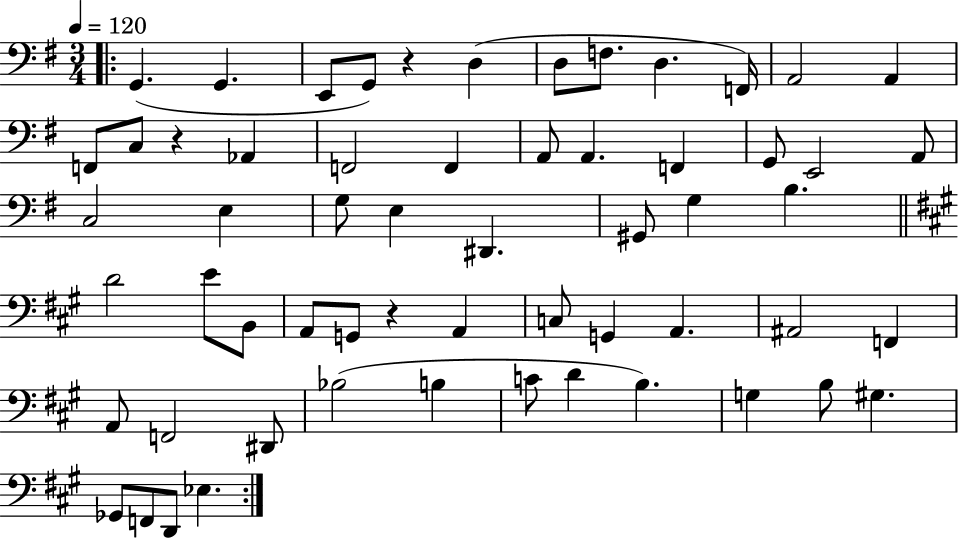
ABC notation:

X:1
T:
M:3/4
L:1/8
Q:1/4=120
K:G clef=bass
|: (G,,3 G,,3 | E,, G,,) z2 (D,2 | D, =F,3/2 D,3 =F,,/2) | A,,4 A,,2 |
=F,, C, z2 _A,,2 | =F,,4 =F,,2 | A,, A,,3 =F,,2 | G,, E,,4 A,, |
C,4 E,2 | G, E,2 ^D,,3 | ^G,, =G,2 B,3 ||
K:A clef=bass
D4 E B,, | A,, =G,, z2 A,,2 | =C, =G,,2 A,,3 | ^A,,4 =F,,2 |
A,, =F,,4 ^D,, | (_B,4 =B,2 | =C D2 B,3) | =G,2 B, ^G,3 |
_G,, =F,, D,, _E,3 :|